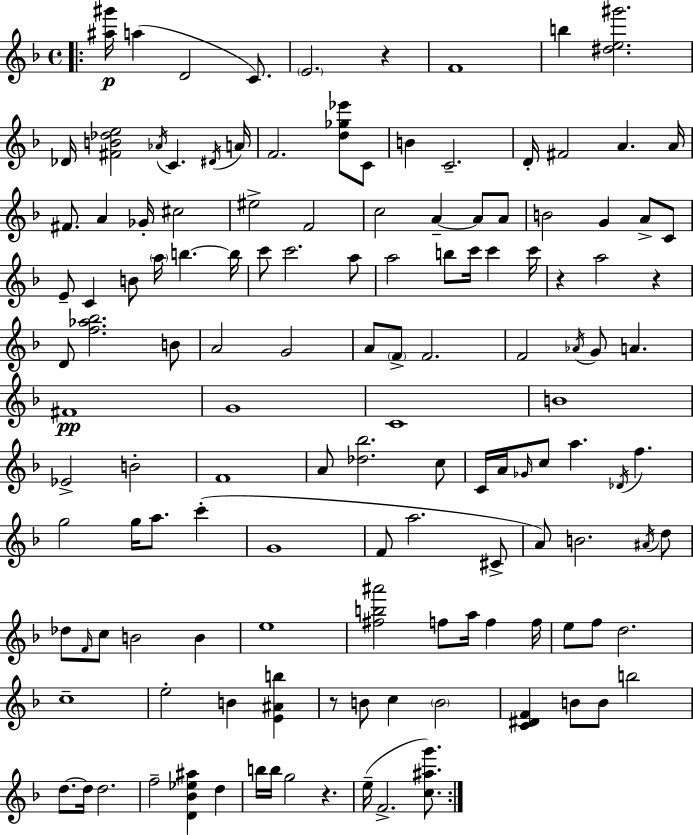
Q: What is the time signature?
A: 4/4